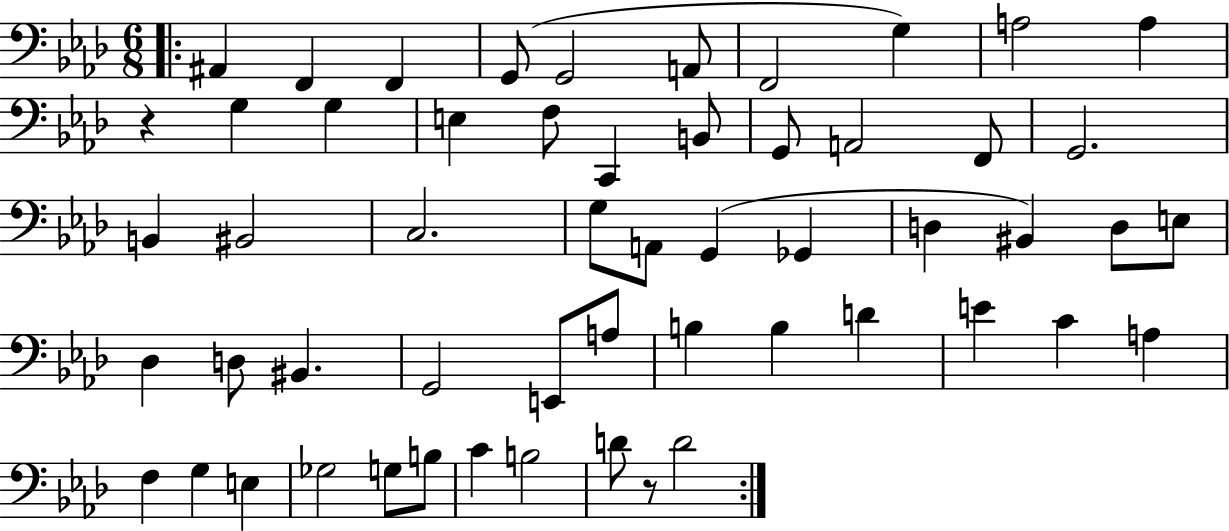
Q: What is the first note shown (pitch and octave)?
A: A#2